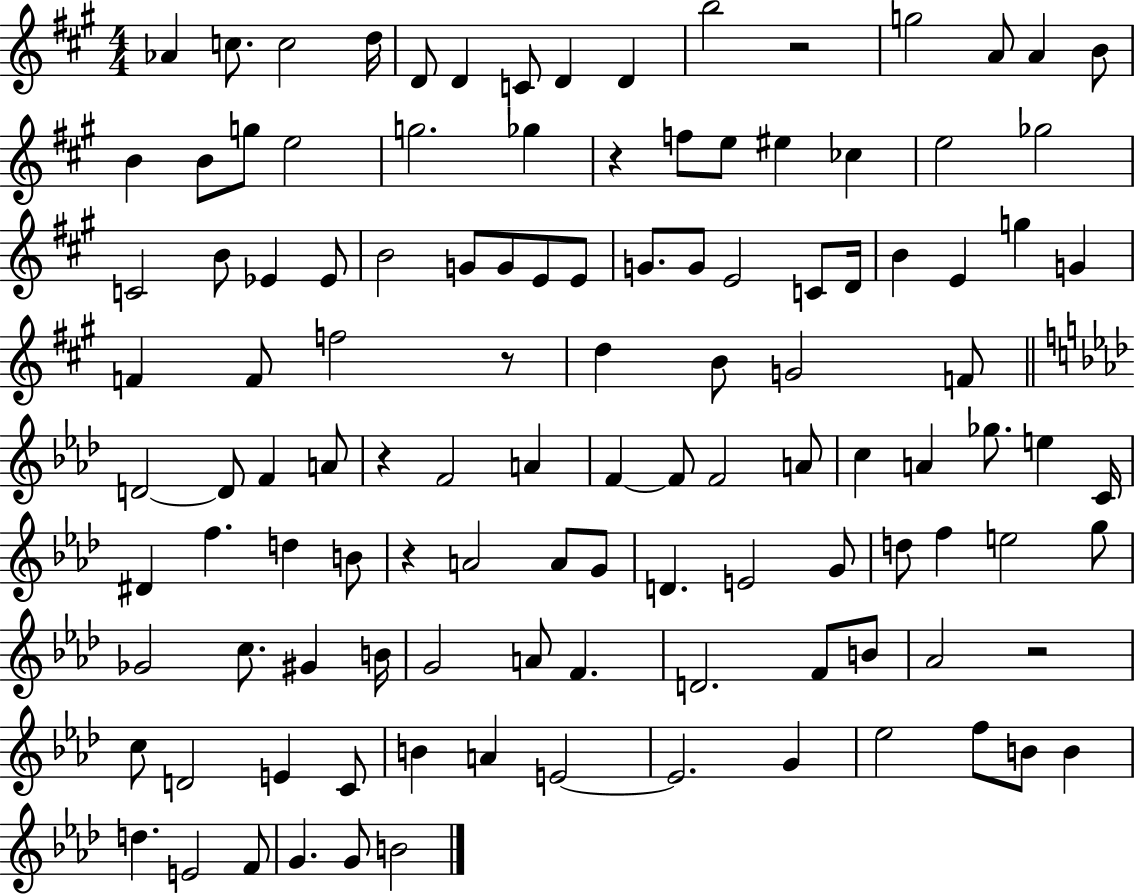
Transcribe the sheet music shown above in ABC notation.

X:1
T:
M:4/4
L:1/8
K:A
_A2 =c3/2 =c4 d/2 | D D2 =C D2 D2 | b4 z4 | =g4 A A2 B |
B2 B =g e4 | =g6 _g2 | z2 =f e ^e2 _c2 | e4 _g4 |
=C4 B _E2 _E | B4 =G =G E E | =G3/2 =G E4 =C D/2 | B2 E2 =g2 =G2 |
=F2 =F =f4 z | d2 B =G4 =F ||
K:Fm
=D4- =D F2 =A | z2 F4 =A2 | F2- F F4 =A | c2 =A2 _g3/2 =e2 C/2 |
^D2 f3 =d2 =B | z2 =A4 =A G | =D3 =E4 G | =d f2 =e4 g |
_G4 c3/2 ^G2 =B/2 | G4 =A F3 | =D6 F =B | A4 z4 |
c =D4 =E2 C | =B2 =A2 =E4- | =E6 G2 | e4 f =B =B2 |
=d3 =E4 F | G3 G =B4 |]